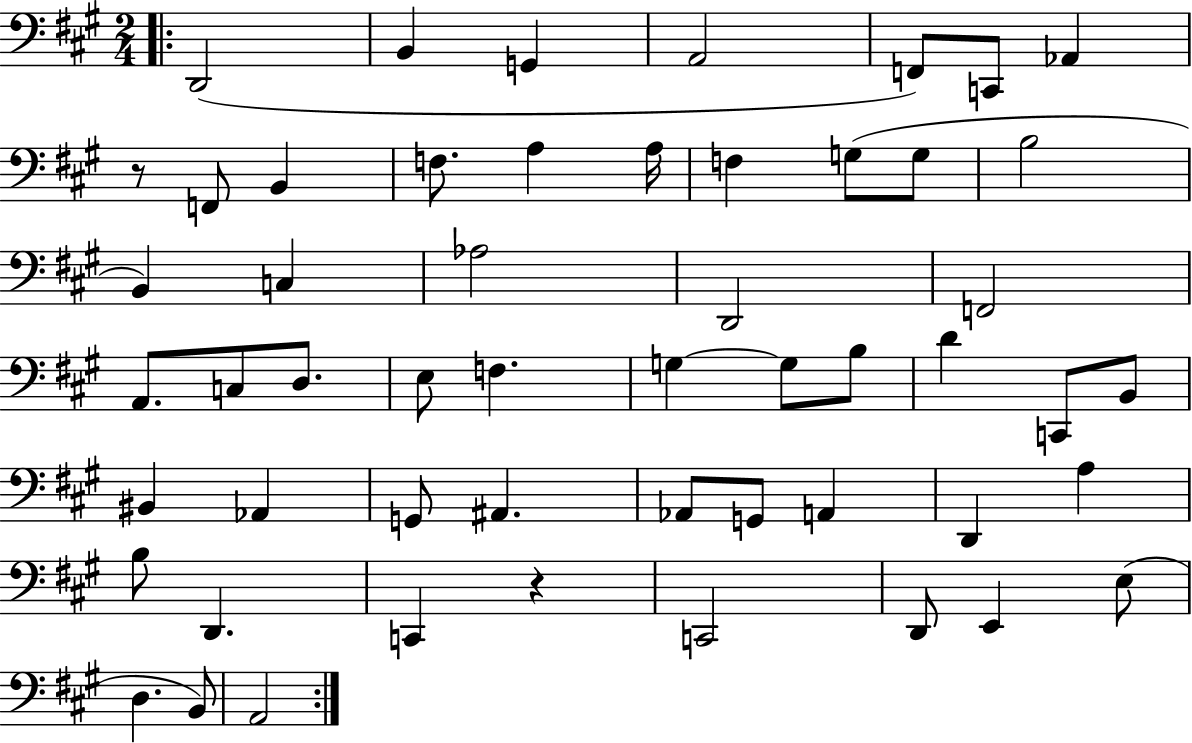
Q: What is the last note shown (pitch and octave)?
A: A2